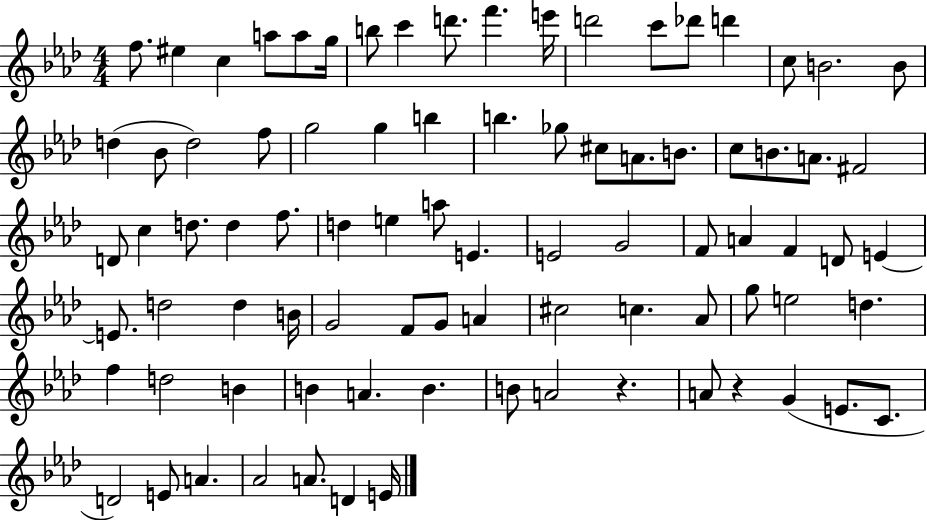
F5/e. E#5/q C5/q A5/e A5/e G5/s B5/e C6/q D6/e. F6/q. E6/s D6/h C6/e Db6/e D6/q C5/e B4/h. B4/e D5/q Bb4/e D5/h F5/e G5/h G5/q B5/q B5/q. Gb5/e C#5/e A4/e. B4/e. C5/e B4/e. A4/e. F#4/h D4/e C5/q D5/e. D5/q F5/e. D5/q E5/q A5/e E4/q. E4/h G4/h F4/e A4/q F4/q D4/e E4/q E4/e. D5/h D5/q B4/s G4/h F4/e G4/e A4/q C#5/h C5/q. Ab4/e G5/e E5/h D5/q. F5/q D5/h B4/q B4/q A4/q. B4/q. B4/e A4/h R/q. A4/e R/q G4/q E4/e. C4/e. D4/h E4/e A4/q. Ab4/h A4/e. D4/q E4/s